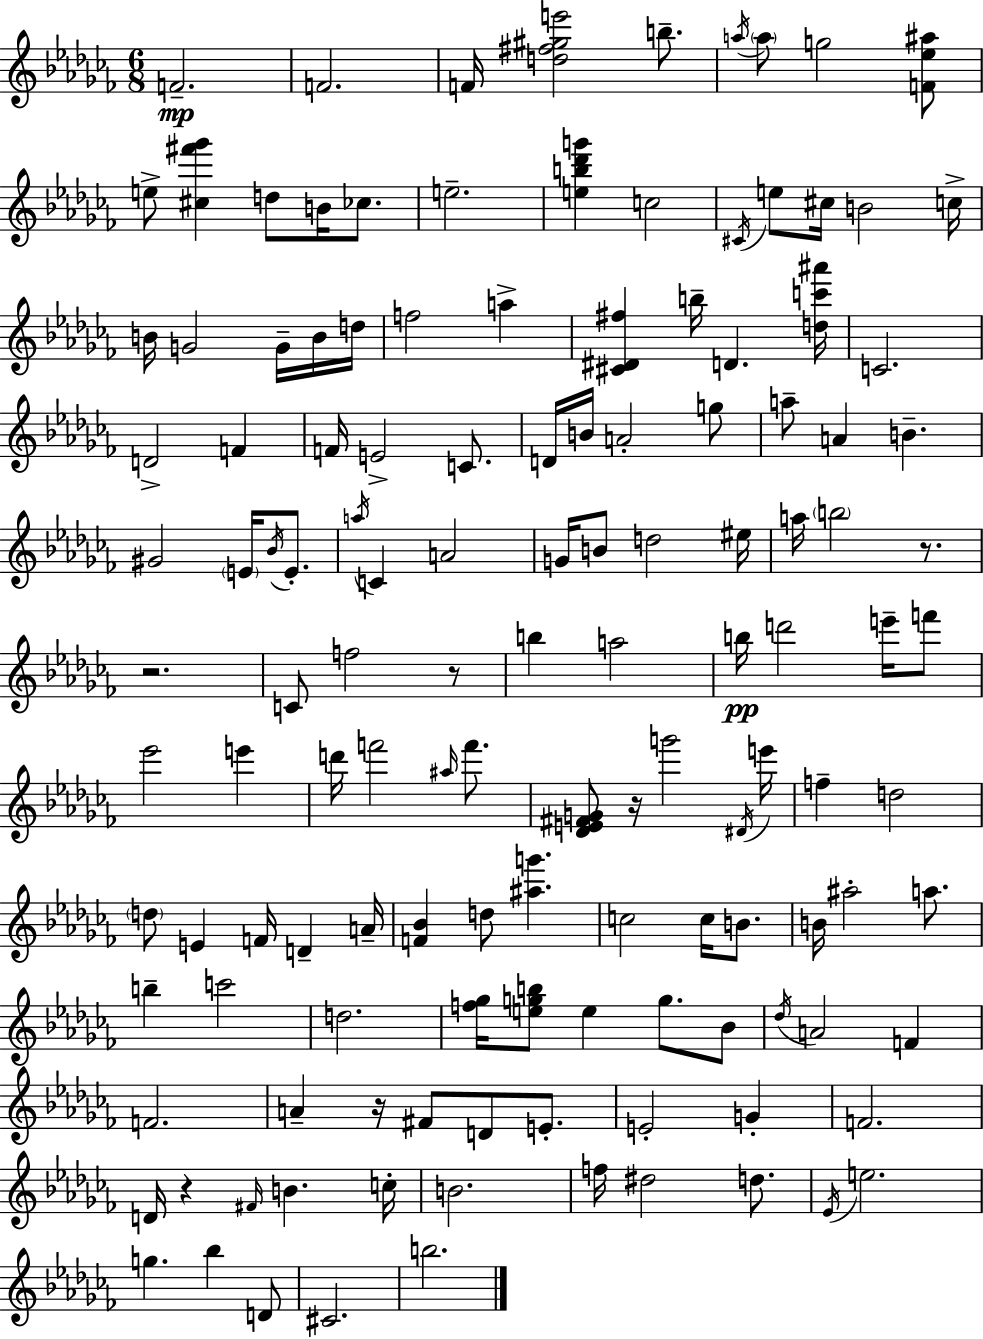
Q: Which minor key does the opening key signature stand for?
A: Ab minor